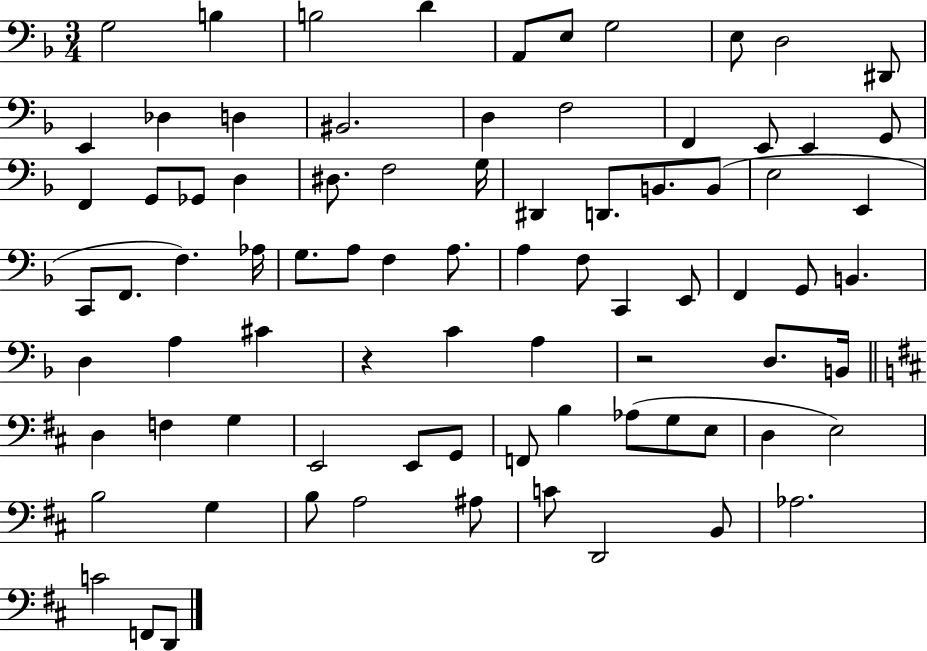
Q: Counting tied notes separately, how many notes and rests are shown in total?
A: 82